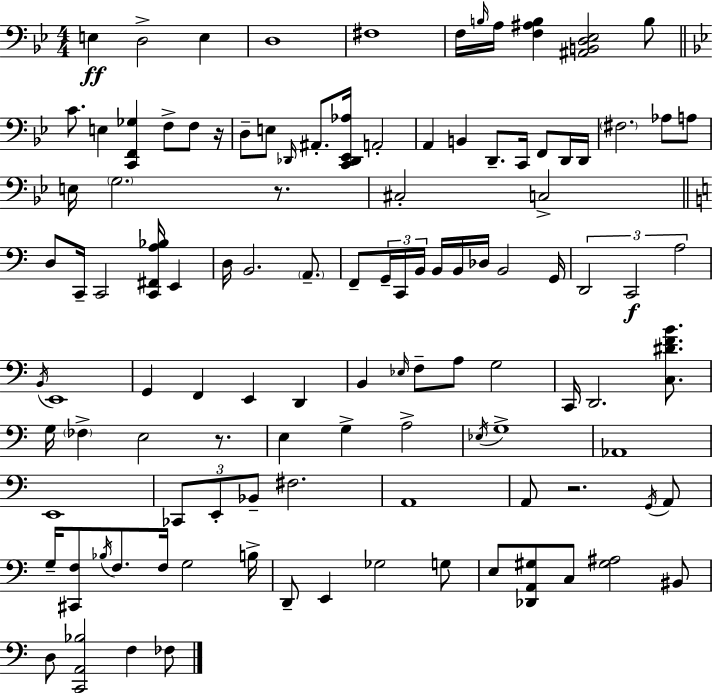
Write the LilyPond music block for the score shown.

{
  \clef bass
  \numericTimeSignature
  \time 4/4
  \key g \minor
  e4\ff d2-> e4 | d1 | fis1 | f16 \grace { b16 } a16 <f ais b>4 <ais, b, d ees>2 b8 | \break \bar "||" \break \key bes \major c'8. e4 <c, f, ges>4 f8-> f8 r16 | d8-- e8 \grace { des,16 } ais,8.-. <c, des, ees, aes>16 a,2-. | a,4 b,4 d,8.-- c,16 f,8 d,16 d,16 | \parenthesize fis2. aes8 a8 | \break e16 \parenthesize g2. r8. | cis2-. c2-> | \bar "||" \break \key c \major d8 c,16-- c,2 <c, fis, a bes>16 e,4 | d16 b,2. \parenthesize a,8.-- | f,8-- \tuplet 3/2 { g,16-- c,16 b,16 } b,16 b,16 des16 b,2 g,16 | \tuplet 3/2 { d,2 c,2\f a2 } | \break \acciaccatura { b,16 } e,1 | g,4 f,4 e,4 d,4 | b,4 \grace { ees16 } f8-- a8 g2 | c,16 d,2. <c dis' f' b'>8. | \break g16 \parenthesize fes4-> e2 r8. | e4 g4-> a2-> | \acciaccatura { ees16 } g1-> | aes,1 | \break e,1 | \tuplet 3/2 { ces,8 e,8-. bes,8-- } fis2. | a,1 | a,8 r2. \acciaccatura { g,16 } a,8 | \break g16-- <cis, f>8 \acciaccatura { bes16 } f8. f16 g2 b16-> | d,8-- e,4 ges2 g8 | e8 <des, a, gis>8 c8 <gis ais>2 bis,8 | d8 <c, a, bes>2 f4 fes8 | \break \bar "|."
}